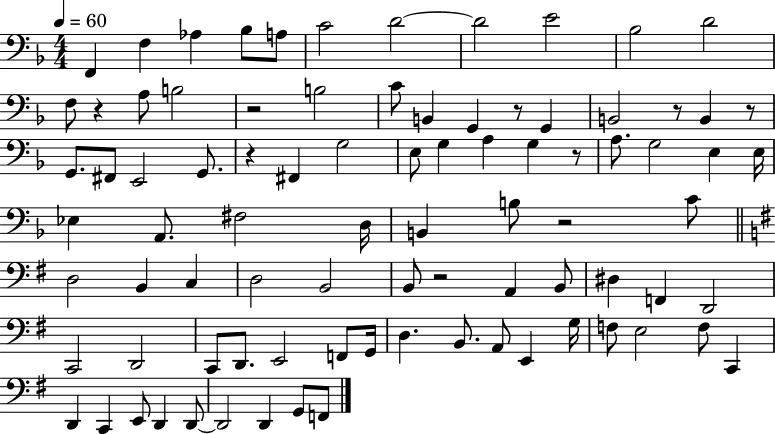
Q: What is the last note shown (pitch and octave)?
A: F2